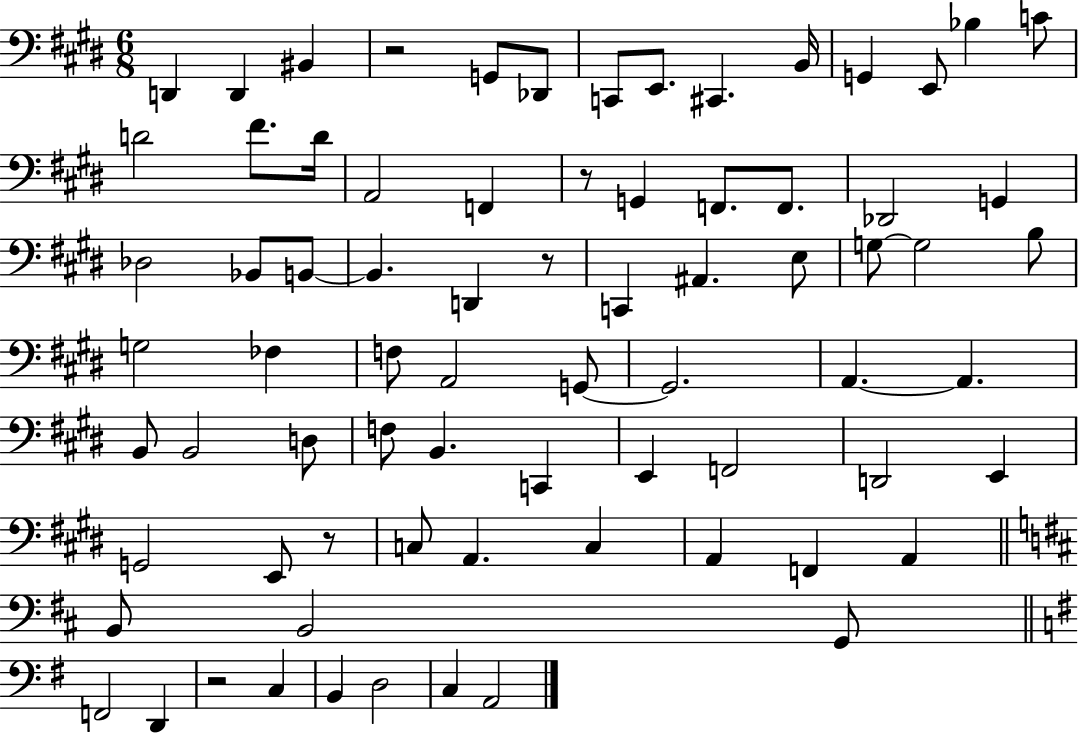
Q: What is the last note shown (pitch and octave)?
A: A2